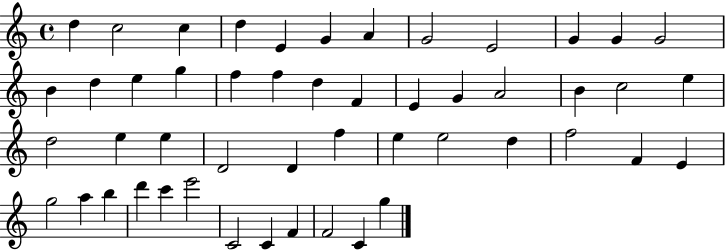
{
  \clef treble
  \time 4/4
  \defaultTimeSignature
  \key c \major
  d''4 c''2 c''4 | d''4 e'4 g'4 a'4 | g'2 e'2 | g'4 g'4 g'2 | \break b'4 d''4 e''4 g''4 | f''4 f''4 d''4 f'4 | e'4 g'4 a'2 | b'4 c''2 e''4 | \break d''2 e''4 e''4 | d'2 d'4 f''4 | e''4 e''2 d''4 | f''2 f'4 e'4 | \break g''2 a''4 b''4 | d'''4 c'''4 e'''2 | c'2 c'4 f'4 | f'2 c'4 g''4 | \break \bar "|."
}